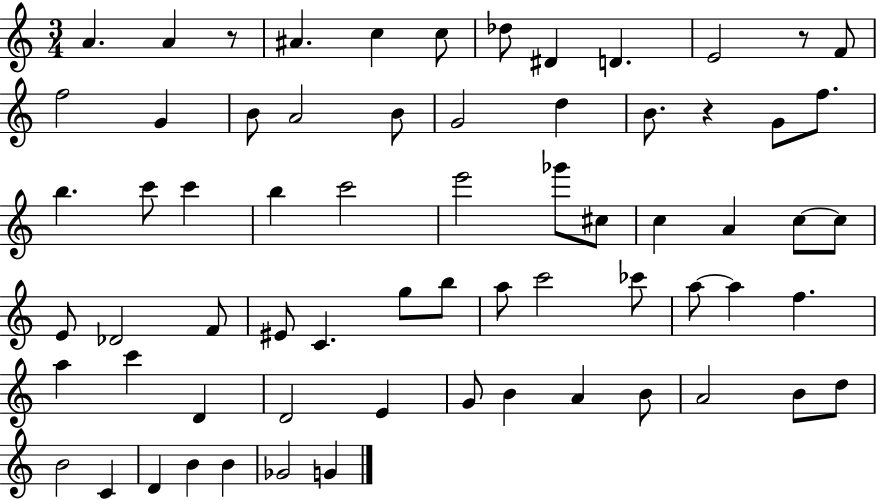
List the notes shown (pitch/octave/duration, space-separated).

A4/q. A4/q R/e A#4/q. C5/q C5/e Db5/e D#4/q D4/q. E4/h R/e F4/e F5/h G4/q B4/e A4/h B4/e G4/h D5/q B4/e. R/q G4/e F5/e. B5/q. C6/e C6/q B5/q C6/h E6/h Gb6/e C#5/e C5/q A4/q C5/e C5/e E4/e Db4/h F4/e E#4/e C4/q. G5/e B5/e A5/e C6/h Cb6/e A5/e A5/q F5/q. A5/q C6/q D4/q D4/h E4/q G4/e B4/q A4/q B4/e A4/h B4/e D5/e B4/h C4/q D4/q B4/q B4/q Gb4/h G4/q